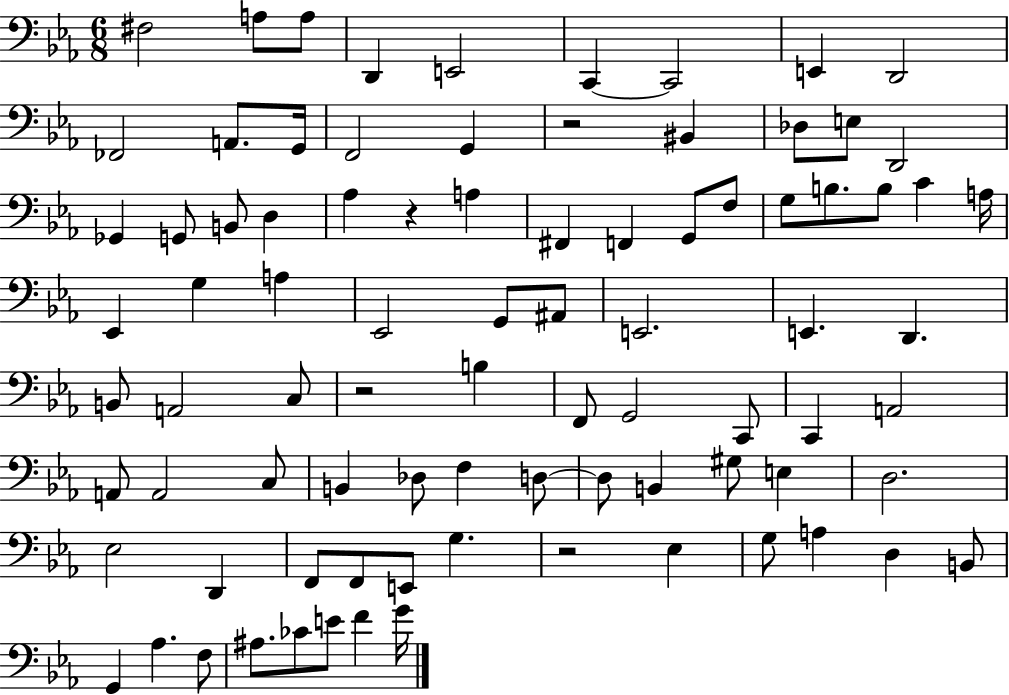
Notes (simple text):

F#3/h A3/e A3/e D2/q E2/h C2/q C2/h E2/q D2/h Fb2/h A2/e. G2/s F2/h G2/q R/h B#2/q Db3/e E3/e D2/h Gb2/q G2/e B2/e D3/q Ab3/q R/q A3/q F#2/q F2/q G2/e F3/e G3/e B3/e. B3/e C4/q A3/s Eb2/q G3/q A3/q Eb2/h G2/e A#2/e E2/h. E2/q. D2/q. B2/e A2/h C3/e R/h B3/q F2/e G2/h C2/e C2/q A2/h A2/e A2/h C3/e B2/q Db3/e F3/q D3/e D3/e B2/q G#3/e E3/q D3/h. Eb3/h D2/q F2/e F2/e E2/e G3/q. R/h Eb3/q G3/e A3/q D3/q B2/e G2/q Ab3/q. F3/e A#3/e. Cb4/e E4/e F4/q G4/s